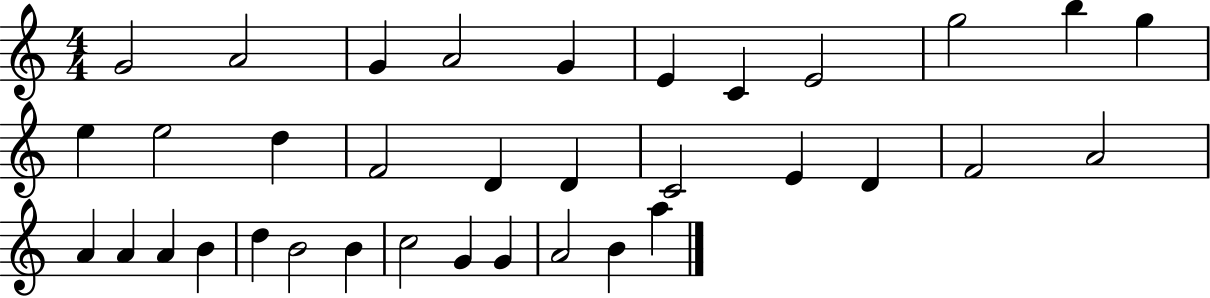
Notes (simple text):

G4/h A4/h G4/q A4/h G4/q E4/q C4/q E4/h G5/h B5/q G5/q E5/q E5/h D5/q F4/h D4/q D4/q C4/h E4/q D4/q F4/h A4/h A4/q A4/q A4/q B4/q D5/q B4/h B4/q C5/h G4/q G4/q A4/h B4/q A5/q